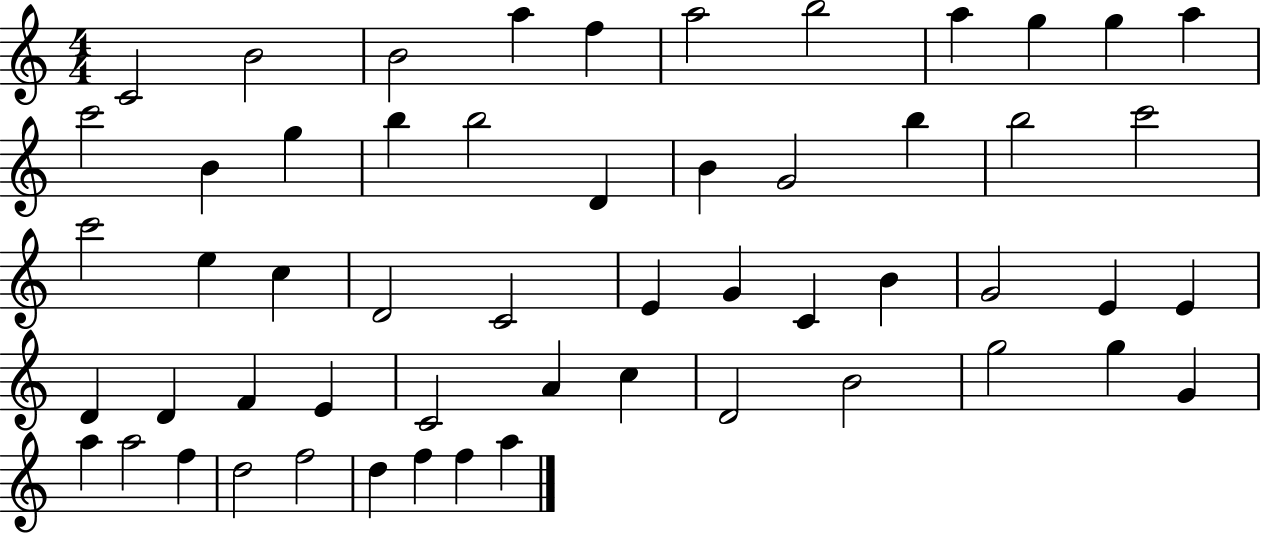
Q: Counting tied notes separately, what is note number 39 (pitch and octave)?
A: C4